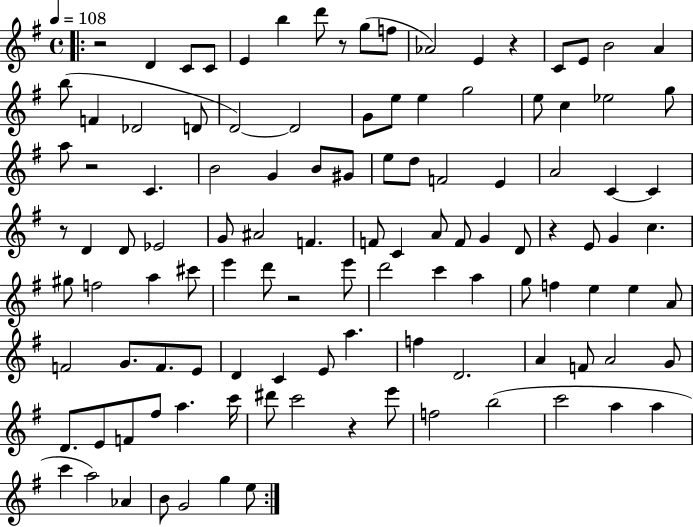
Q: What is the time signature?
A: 4/4